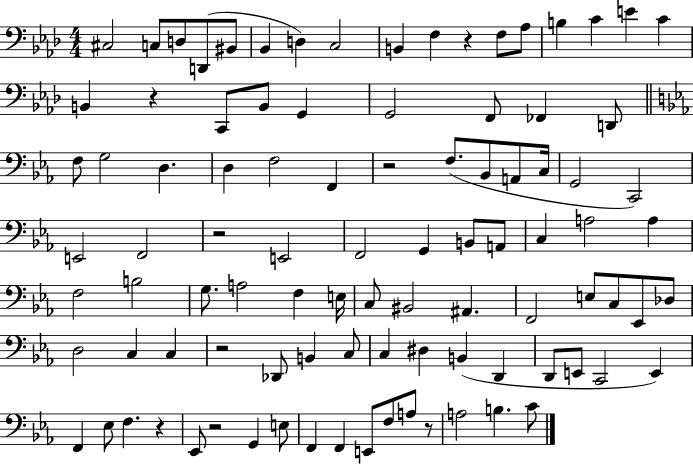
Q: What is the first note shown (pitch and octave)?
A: C#3